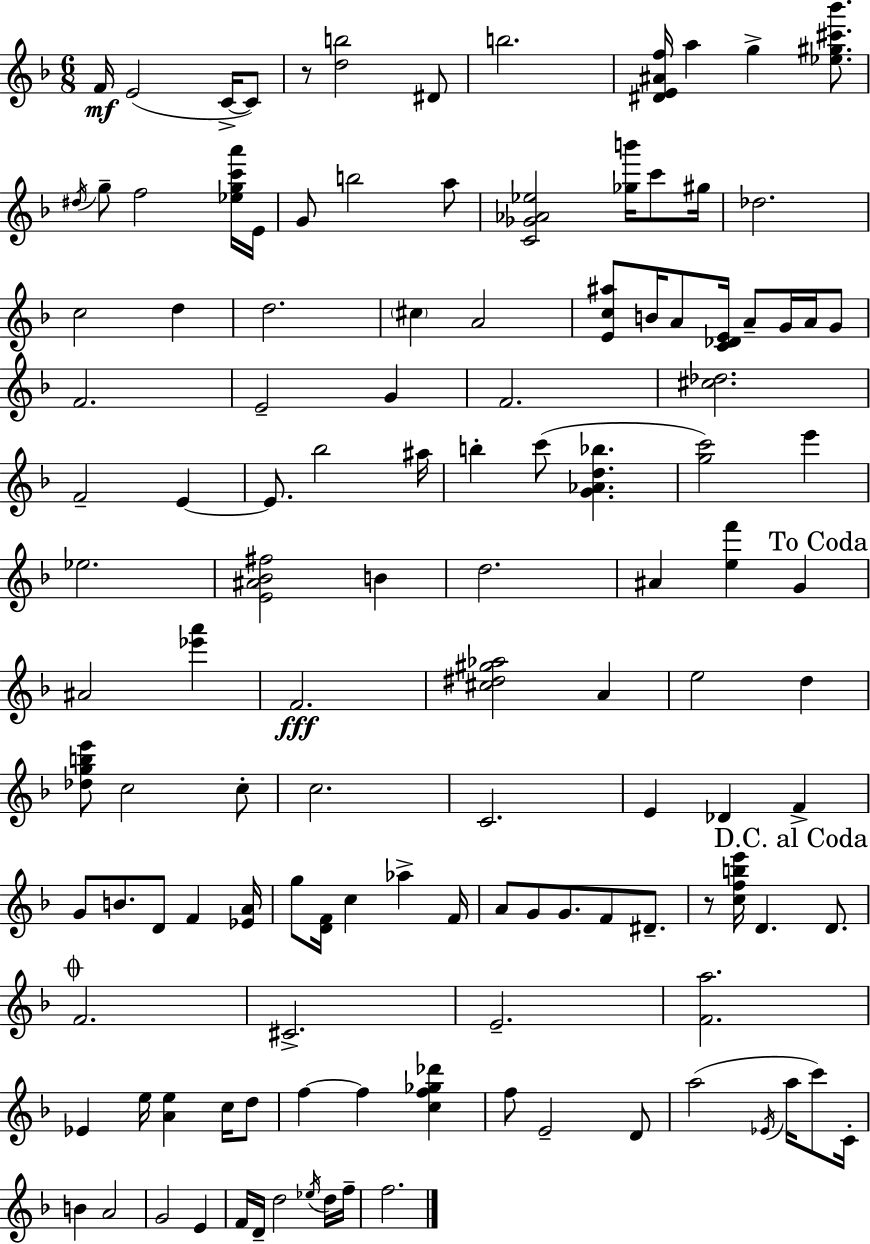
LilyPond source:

{
  \clef treble
  \numericTimeSignature
  \time 6/8
  \key d \minor
  f'16\mf e'2( c'16->~ c'8) | r8 <d'' b''>2 dis'8 | b''2. | <dis' e' ais' f''>16 a''4 g''4-> <ees'' gis'' cis''' bes'''>8. | \break \acciaccatura { dis''16 } g''8-- f''2 <ees'' g'' c''' a'''>16 e'16 | g'8 b''2 a''8 | <c' ges' aes' ees''>2 <ges'' b'''>16 c'''8 gis''16 | des''2. | \break c''2 d''4 | d''2. | \parenthesize cis''4 a'2 | <e' c'' ais''>8 b'16 a'8 <c' des' e'>16 a'8-- g'16 a'16 g'8 | \break f'2. | e'2-- g'4 | f'2. | <cis'' des''>2. | \break f'2-- e'4~ | e'8. bes''2 ais''16 | b''4-. c'''8( <g' aes' d'' bes''>4. | <g'' c'''>2) e'''4 | \break ees''2. | <e' ais' bes' fis''>2 b'4 | d''2. | ais'4 <e'' f'''>4 g'4 | \break \once \override Score.RehearsalMark.break-visibility = #begin-of-line-invisible \once \override Score.RehearsalMark.self-alignment-X = #RIGHT \mark "To Coda" ais'2 <ees''' a'''>4 | f'2.\fff | <cis'' dis'' gis'' aes''>2 a'4 | e''2 d''4 | \break <des'' g'' b'' e'''>8 c''2 c''8-. | c''2. | c'2. | e'4 des'4 f'4-> | \break g'8 b'8. d'8 f'4 <ees' a'>16 | g''8 <d' f'>16 c''4 aes''4-> f'16 | a'8 g'8 g'8. f'8 dis'8.-- | r8 <c'' f'' b'' e'''>16 d'4. d'8. | \break \once \override Score.RehearsalMark.break-visibility = #begin-of-line-invisible \once \override Score.RehearsalMark.self-alignment-X = #RIGHT \mark "D.C. al Coda" <>^\markup { \musicglyph "scripts.coda" } f'2. | cis'2.-> | e'2.-- | <f' a''>2. | \break ees'4 e''16 <a' e''>4 c''16 d''8 | f''4~ f''4 <c'' f'' ges'' des'''>4 | f''8 e'2-- d'8 | a''2( \acciaccatura { ees'16 } a''16 c'''8) c'16-. | \break b'4 a'2 | g'2 e'4 | f'16 d'16-- d''2 \acciaccatura { ees''16 } d''16 f''16-- | f''2. | \break \bar "|."
}